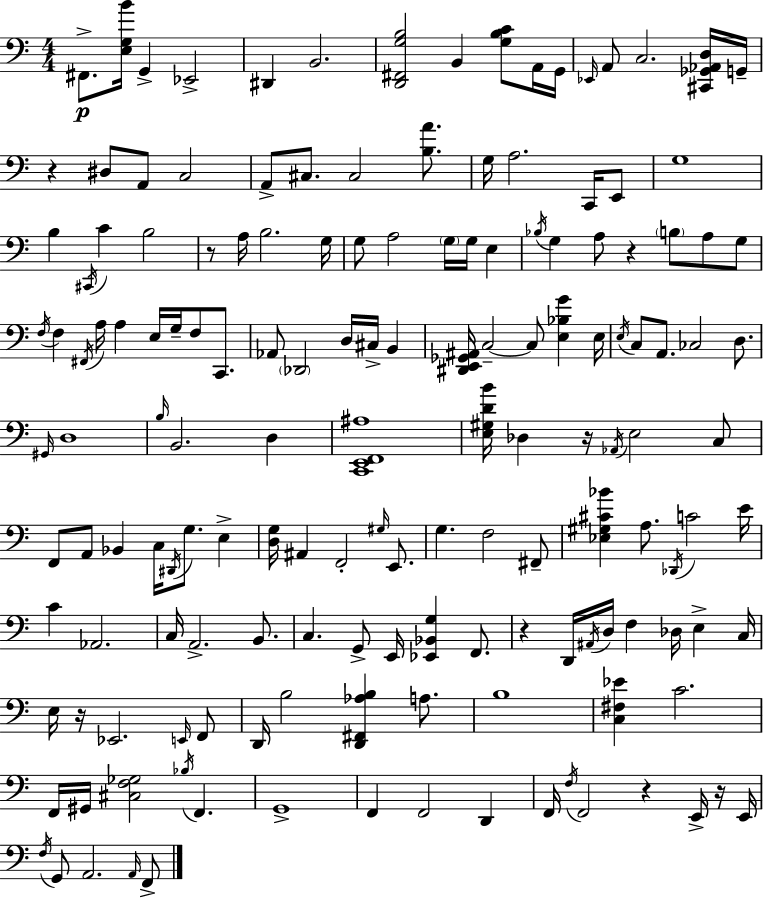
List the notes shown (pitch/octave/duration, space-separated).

F#2/e. [E3,G3,B4]/s G2/q Eb2/h D#2/q B2/h. [D2,F#2,G3,B3]/h B2/q [G3,B3,C4]/e A2/s G2/s {Eb2/s} A2/e C3/h. [C#2,Gb2,Ab2,D3]/s G2/s R/q D#3/e A2/e C3/h A2/e C#3/e. C#3/h [B3,A4]/e. G3/s A3/h. C2/s E2/e G3/w B3/q {C#2/s} C4/q B3/h R/e A3/s B3/h. G3/s G3/e A3/h G3/s G3/s E3/q {Bb3/s} G3/q A3/e R/q B3/e A3/e G3/e {F3/s} F3/q {F#2/s} A3/s A3/q E3/s G3/s F3/e C2/e. Ab2/e Db2/h D3/s C#3/s B2/q [D#2,E2,Gb2,A#2]/s C3/h C3/e [E3,Bb3,G4]/q E3/s {E3/s} C3/e A2/e. Cb3/h D3/e. {G#2/s} D3/w {B3/s} B2/h. D3/q [C2,E2,F2,A#3]/w [E3,G#3,D4,B4]/s Db3/q R/s {Ab2/s} E3/h C3/e F2/e A2/e Bb2/q C3/s {D#2/s} G3/e. E3/q [D3,G3]/s A#2/q F2/h {G#3/s} E2/e. G3/q. F3/h F#2/e [Eb3,G#3,C#4,Bb4]/q A3/e. {Db2/s} C4/h E4/s C4/q Ab2/h. C3/s A2/h. B2/e. C3/q. G2/e E2/s [Eb2,Bb2,G3]/q F2/e. R/q D2/s {A#2/s} D3/s F3/q Db3/s E3/q C3/s E3/s R/s Eb2/h. {E2/s} F2/e D2/s B3/h [D2,F#2,Ab3,B3]/q A3/e. B3/w [C3,F#3,Eb4]/q C4/h. F2/s G#2/s [C#3,F3,Gb3]/h {Bb3/s} F2/q. G2/w F2/q F2/h D2/q F2/s {F3/s} F2/h R/q E2/s R/s E2/s {F3/s} G2/e A2/h. {A2/s} F2/e